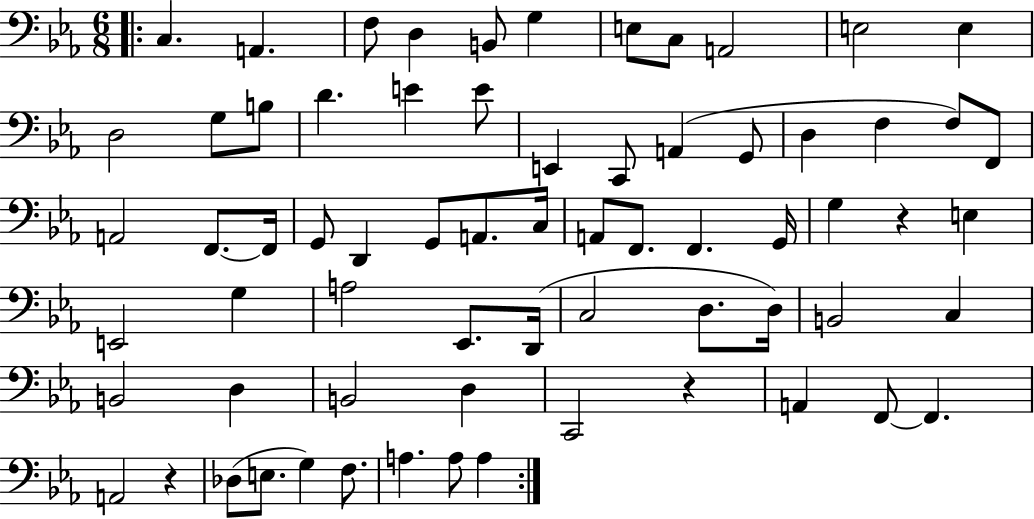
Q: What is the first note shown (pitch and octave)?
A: C3